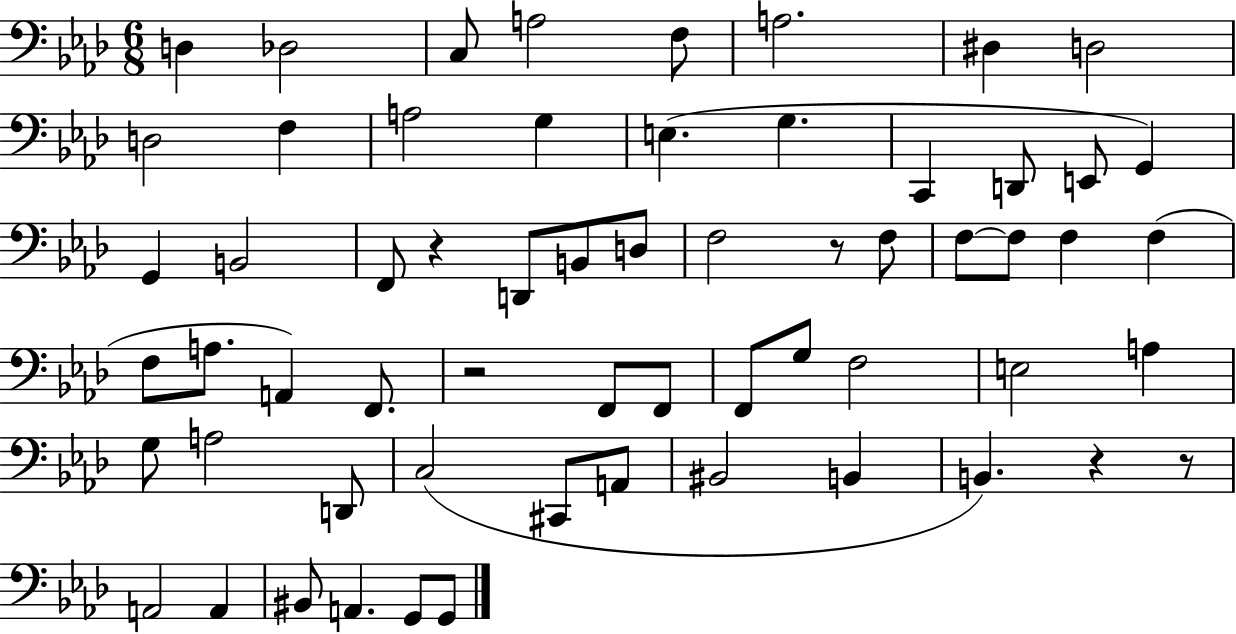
X:1
T:
M:6/8
L:1/8
K:Ab clef=bass
=D,2 _D,4 | C, =A,4 F, | =A,6 | ^D,2 =D,4 |
=D,4 F,2 | =A,4 G,2 | (=E,3 G,3 | C,,2 =D,, =E,, G,,2) |
G,,2 =B,,4 | F,, z2 =D,, =B,, =D, | F,4 z F, | F,- F, F,2 (F,2 |
F, =A,3/2 =A,,2) F,,3/2 | z4 F,, F,, | F,, G, F,4 | =E,4 =A,2 |
G, =A,4 =D,, | (C,4 ^C,, =A,, | ^B,,4 =B,,2 | =B,,3) z2 z |
=A,,4 =A,,2 | ^B,, =A,,3 G,, G,, |]